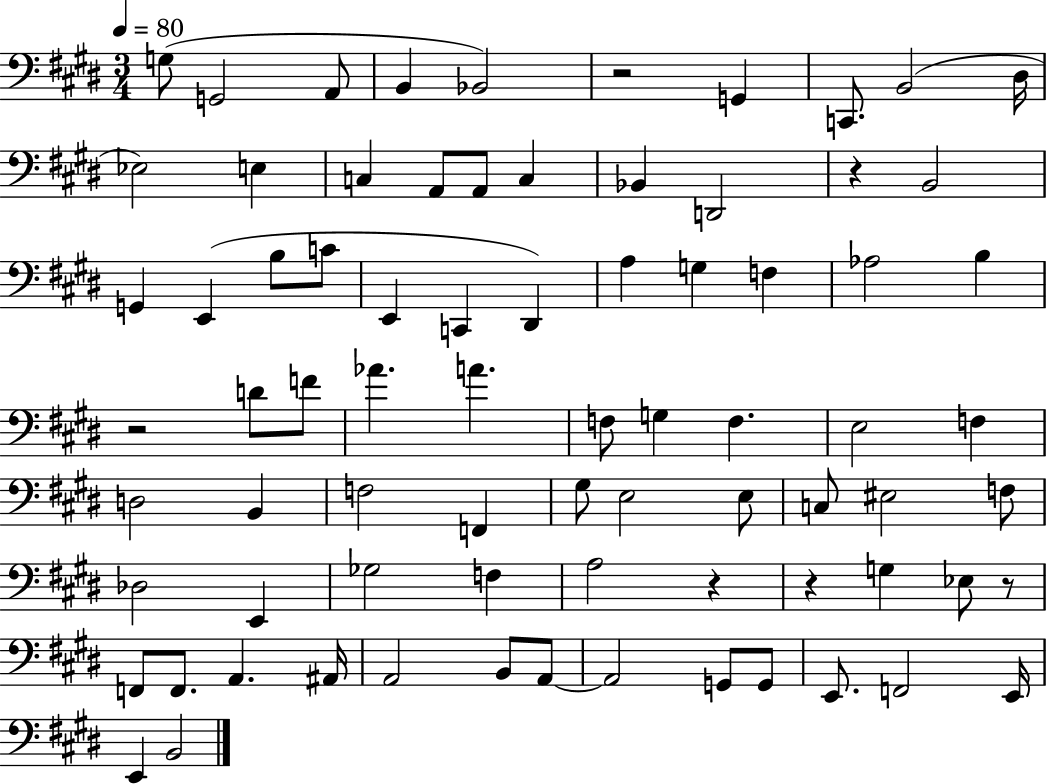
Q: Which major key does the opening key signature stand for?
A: E major